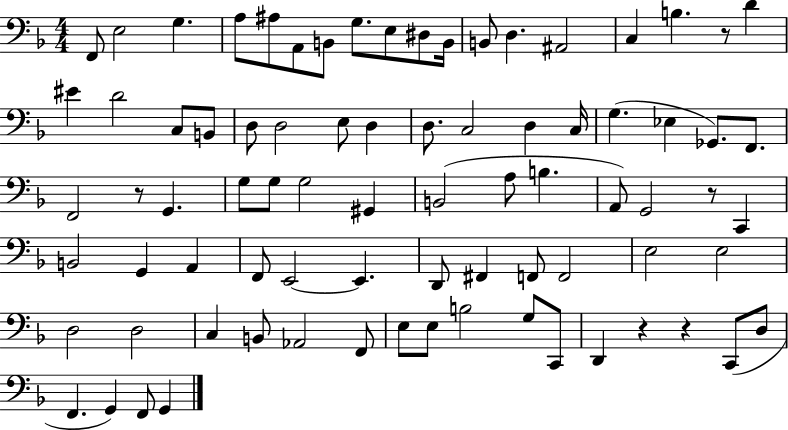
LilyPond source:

{
  \clef bass
  \numericTimeSignature
  \time 4/4
  \key f \major
  f,8 e2 g4. | a8 ais8 a,8 b,8 g8. e8 dis8 b,16 | b,8 d4. ais,2 | c4 b4. r8 d'4 | \break eis'4 d'2 c8 b,8 | d8 d2 e8 d4 | d8. c2 d4 c16 | g4.( ees4 ges,8.) f,8. | \break f,2 r8 g,4. | g8 g8 g2 gis,4 | b,2( a8 b4. | a,8) g,2 r8 c,4 | \break b,2 g,4 a,4 | f,8 e,2~ e,4. | d,8 fis,4 f,8 f,2 | e2 e2 | \break d2 d2 | c4 b,8 aes,2 f,8 | e8 e8 b2 g8 c,8 | d,4 r4 r4 c,8( d8 | \break f,4. g,4) f,8 g,4 | \bar "|."
}